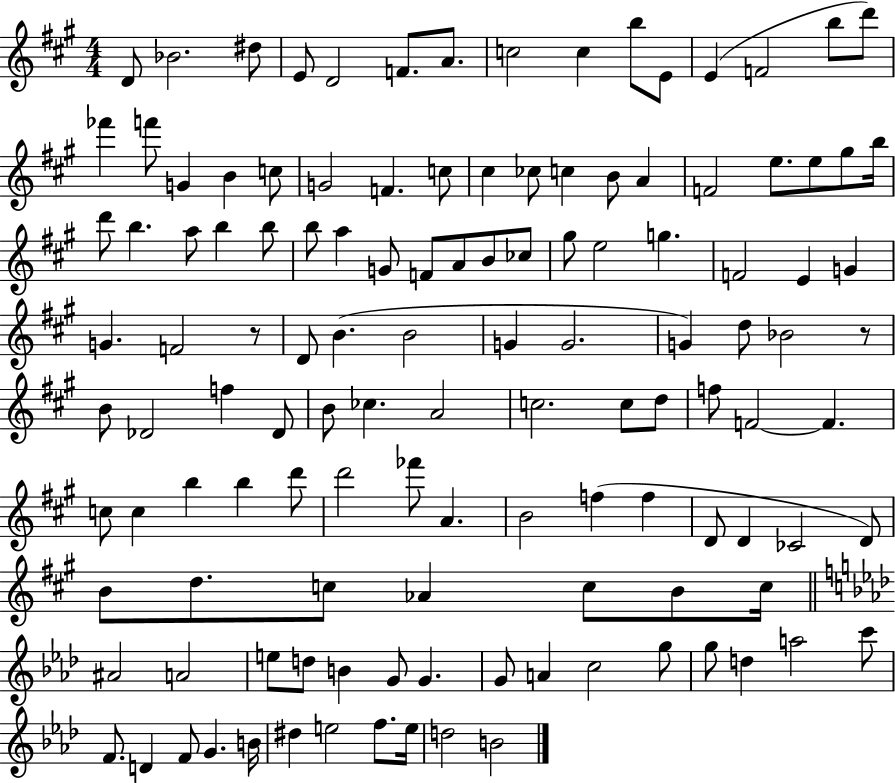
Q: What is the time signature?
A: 4/4